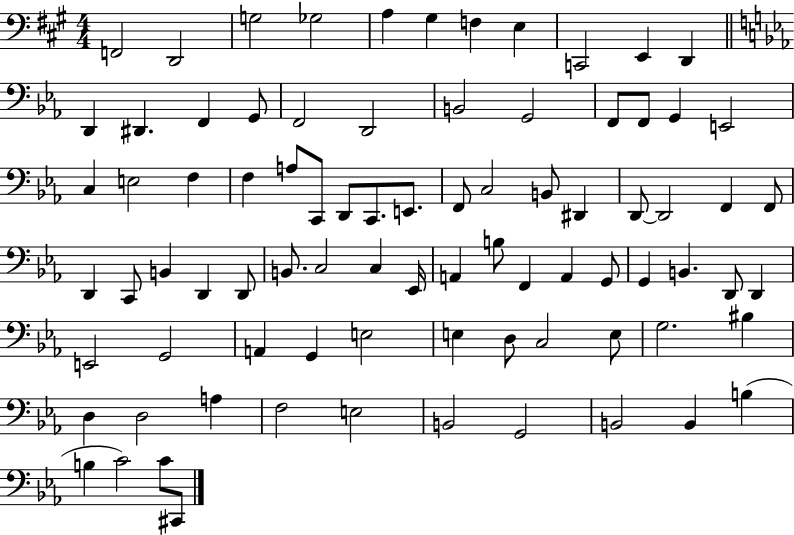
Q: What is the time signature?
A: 4/4